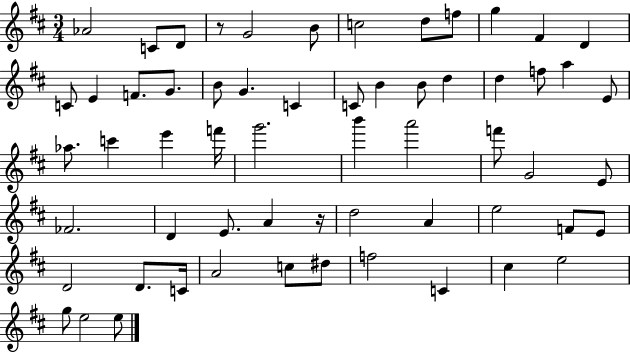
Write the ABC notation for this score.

X:1
T:
M:3/4
L:1/8
K:D
_A4 =C D | z G4 B | =c4 d =f | g2 F2 D2 |
=C E2 =F3/2 G3/2 | B G3 =C2 | =C B2 B d2 | d2 =f a2 E |
_a3/2 =c'2 e'2 =f'/2 | g'6 | b'2 a'4 | =f' G4 E |
_F6 | D2 E3/2 A2 z/2 | d4 A2 | e4 =F E |
D4 D3/2 =C/2 | A4 =c ^d | =f4 =C2 | c2 e4 |
g e4 e |]